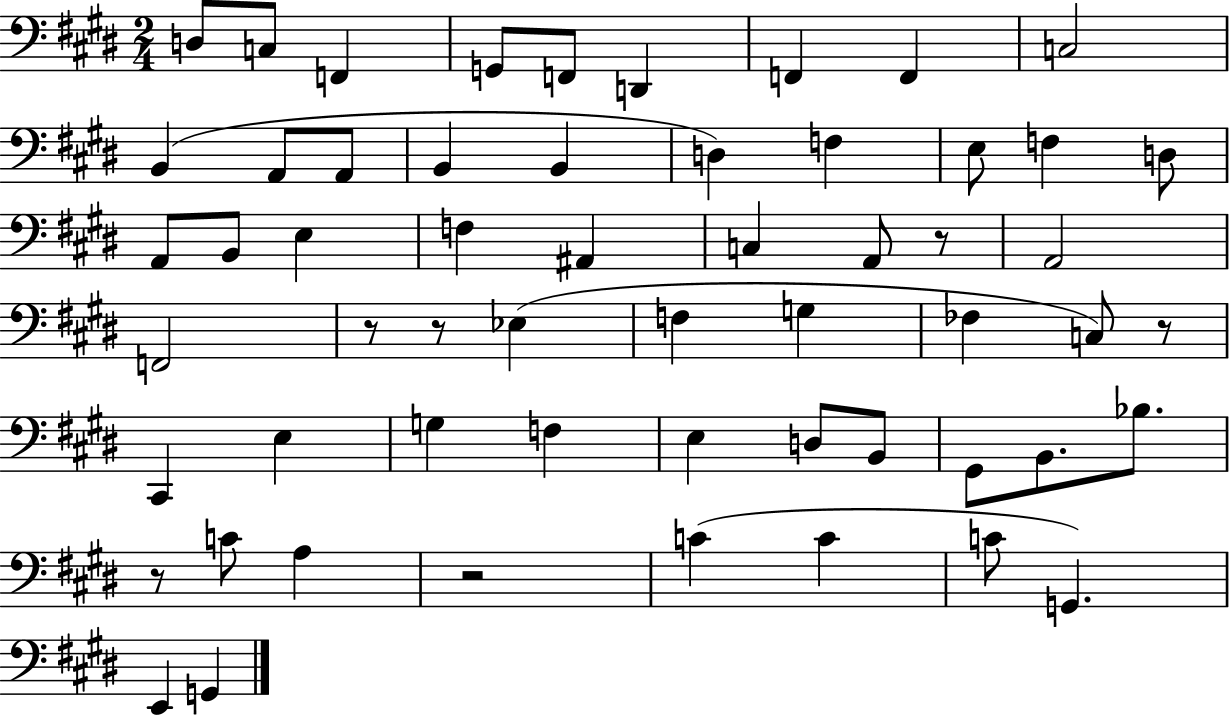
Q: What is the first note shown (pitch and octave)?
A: D3